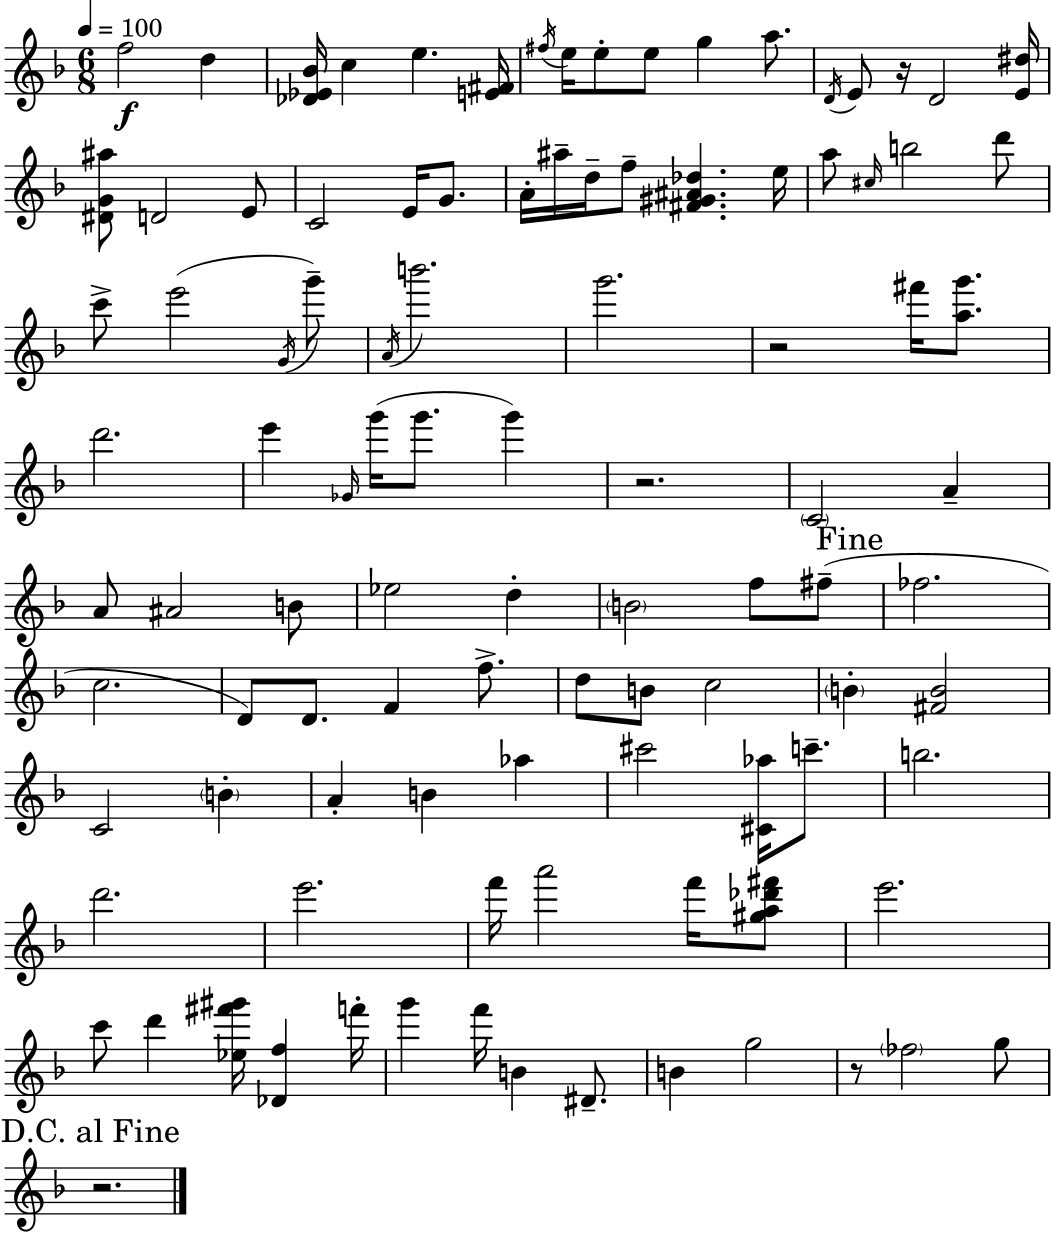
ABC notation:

X:1
T:
M:6/8
L:1/8
Q:1/4=100
K:F
!f!f4 d2 | [_D_EB]/2 c2 =e3 [=E^F]/2 | {/^f/2} e/2 .e e g2 a3/2 | {/D/2} E z/2 D4 [E^d]/2 |
[^DG^a] =D4 E | C4 E/2 G3/2 | .A/2 !tenuto!^a/2 !tenuto!d/2 !tenuto!f [^F^G^A_d]3 e/2 | a {^c/2} =b4 d' |
!accent!c' (e'4 {/G/2} !tenuto!g') | {/A/2} =b'6 | g'6 | z4 ^f'/2 [ag']3/2 |
d'6 | e'2 {_G/2} (=g'/2 =g'3/2 =g'2) | z6 | C4 !tenuto!A2 |
A ^A4 =B | _e4 .d2 | =B4 f (!tenuto!^f "^Fine"| _f6 |
c6 | D) D3/2 F2 !accent!f3/2 | d =B c4 | .=B2 [^F=B]4 |
C4 .=B2 | .A2 =B2 _a2 | ^c'4 [^C_a]/2 !tenuto!=c'3/2 | =b6 |
d'6 | e'6 | f'/2 a'4 f'/2 [^ga_d'^f'] | e'6 |
c' d'2 [_e^f'^g']/2 [_D=f]2 .=f'/2 | g'2 f'/2 =B2 !tenuto!^D3/2 | =B2 g4 | z _f4 g |
z6 "^D.C. al Fine"|]